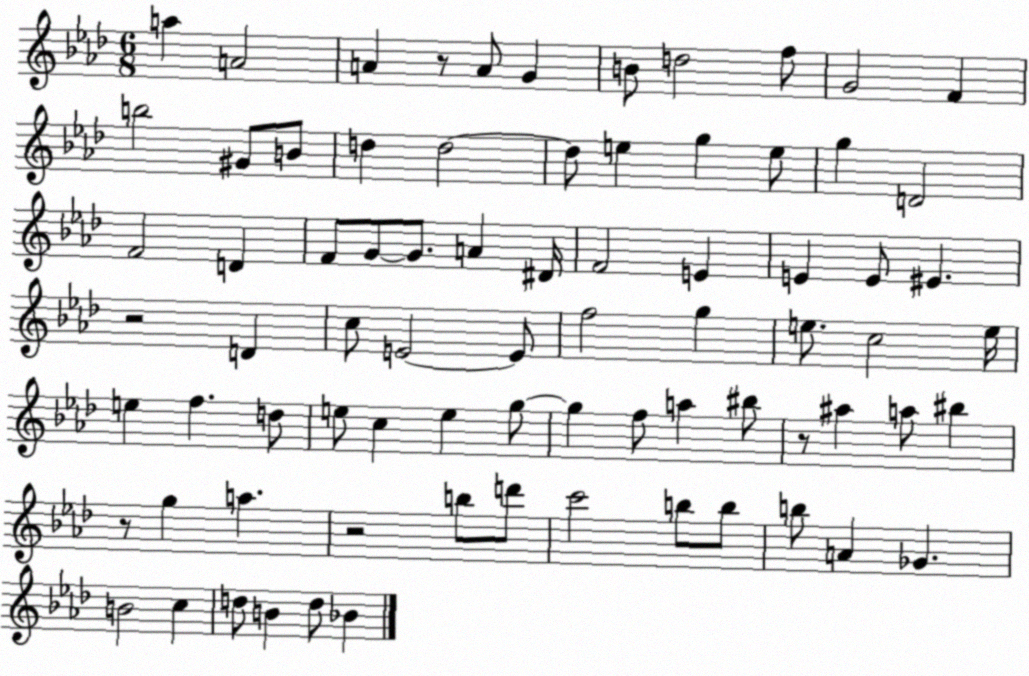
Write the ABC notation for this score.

X:1
T:
M:6/8
L:1/8
K:Ab
=a2 =A4 | =A2 z =A G2 | =B =d4 f | G4 F2 |
=b4 ^G =B | =d2 =d4- | =d =e2 g2 =e | g2 =D4 |
F4 =D2 | F G- G3/2 =A2 ^D/2 | F4 =E2 | =E2 =E ^E3 |
z4 =D2 | c =E4- =E | f4 g2 | =e3/2 c4 =e/2 |
=e2 f3 =d | =e c2 =e2 g- | g2 f =a2 ^b | z ^a2 =a ^b2 |
z g2 =a3 | z4 =b =d' | c'4 =b =b | =b =A2 _G3 |
=B4 c2 | =d =B2 =d _B2 |]